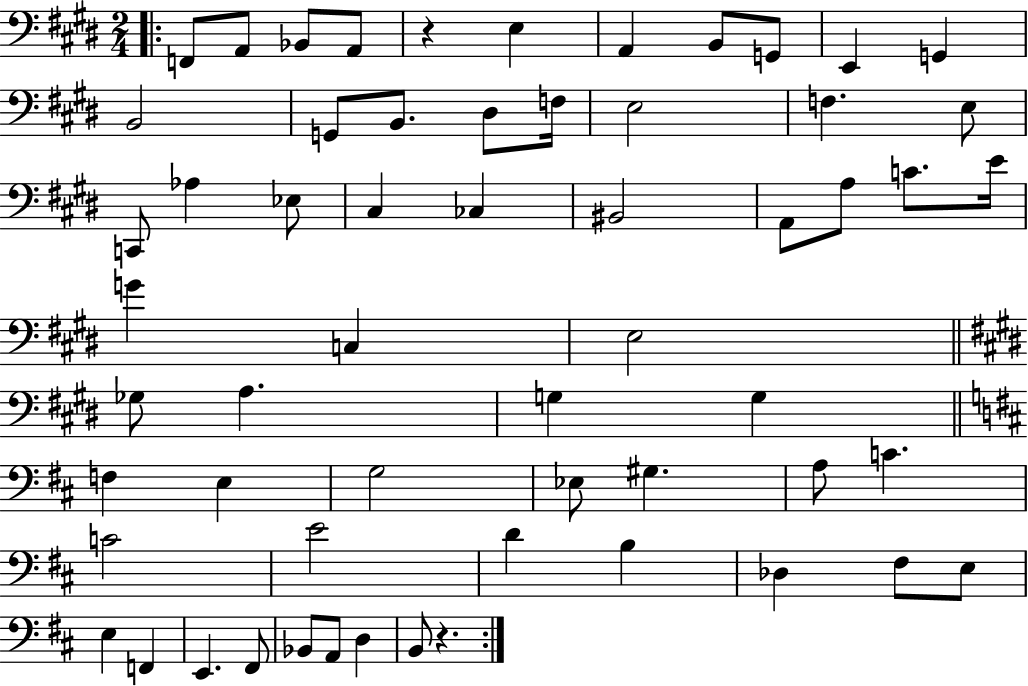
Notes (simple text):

F2/e A2/e Bb2/e A2/e R/q E3/q A2/q B2/e G2/e E2/q G2/q B2/h G2/e B2/e. D#3/e F3/s E3/h F3/q. E3/e C2/e Ab3/q Eb3/e C#3/q Cb3/q B#2/h A2/e A3/e C4/e. E4/s G4/q C3/q E3/h Gb3/e A3/q. G3/q G3/q F3/q E3/q G3/h Eb3/e G#3/q. A3/e C4/q. C4/h E4/h D4/q B3/q Db3/q F#3/e E3/e E3/q F2/q E2/q. F#2/e Bb2/e A2/e D3/q B2/e R/q.